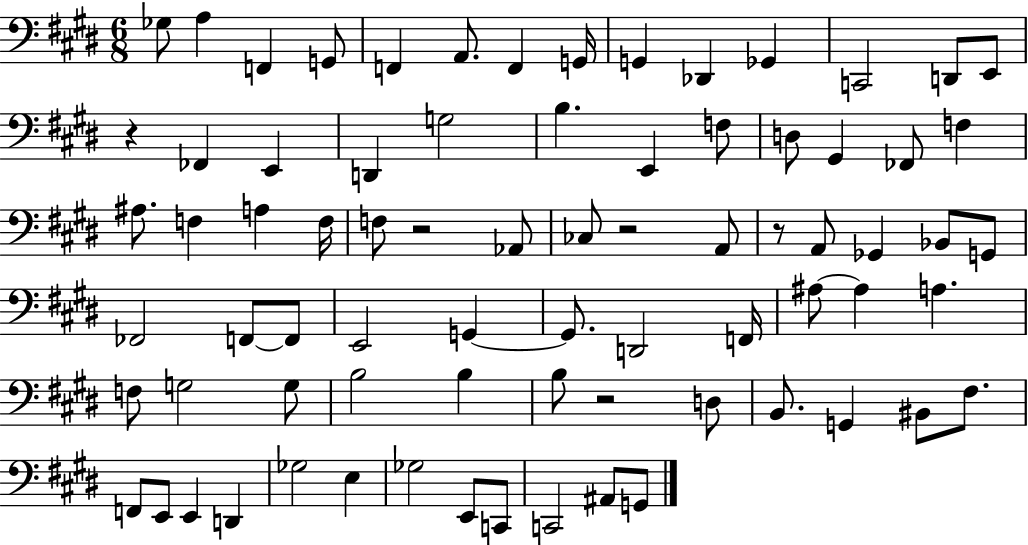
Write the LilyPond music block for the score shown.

{
  \clef bass
  \numericTimeSignature
  \time 6/8
  \key e \major
  ges8 a4 f,4 g,8 | f,4 a,8. f,4 g,16 | g,4 des,4 ges,4 | c,2 d,8 e,8 | \break r4 fes,4 e,4 | d,4 g2 | b4. e,4 f8 | d8 gis,4 fes,8 f4 | \break ais8. f4 a4 f16 | f8 r2 aes,8 | ces8 r2 a,8 | r8 a,8 ges,4 bes,8 g,8 | \break fes,2 f,8~ f,8 | e,2 g,4~ | g,8. d,2 f,16 | ais8~ ais4 a4. | \break f8 g2 g8 | b2 b4 | b8 r2 d8 | b,8. g,4 bis,8 fis8. | \break f,8 e,8 e,4 d,4 | ges2 e4 | ges2 e,8 c,8 | c,2 ais,8 g,8 | \break \bar "|."
}